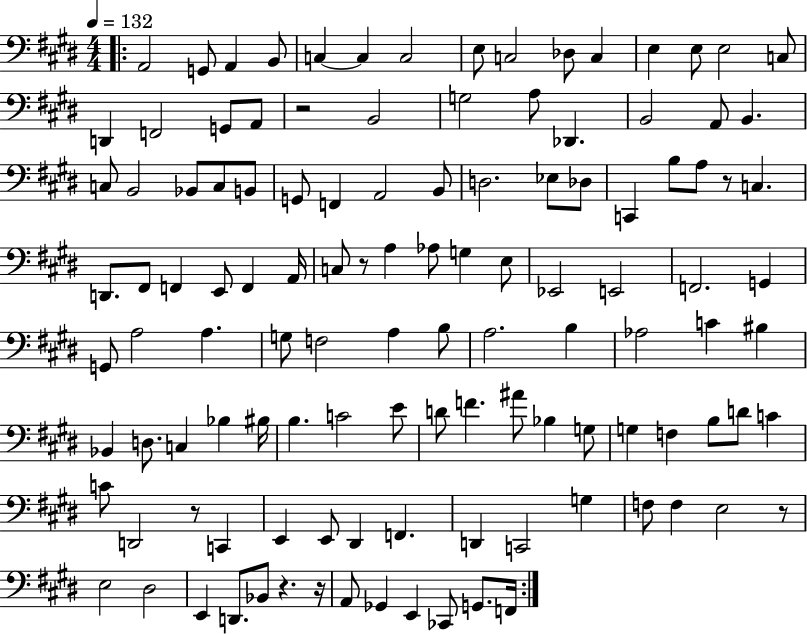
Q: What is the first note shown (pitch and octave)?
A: A2